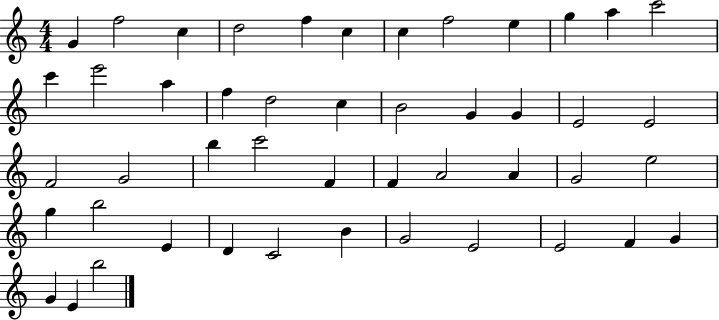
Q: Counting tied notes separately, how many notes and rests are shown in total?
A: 47